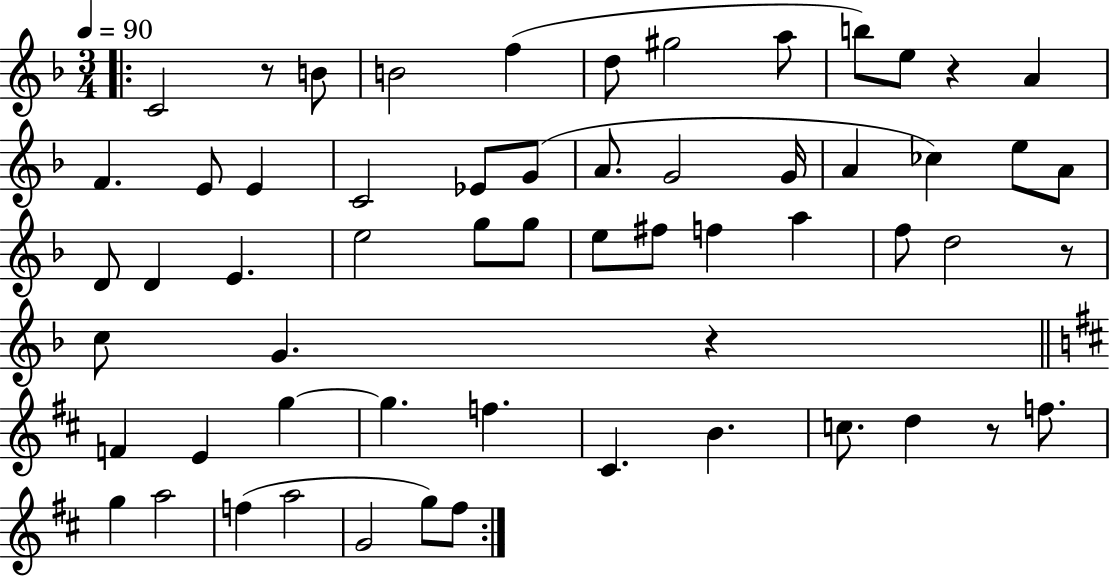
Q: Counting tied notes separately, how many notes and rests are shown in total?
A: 59